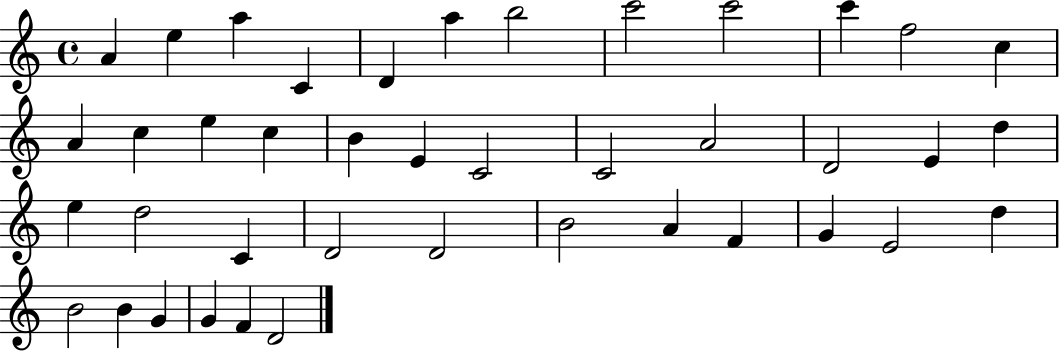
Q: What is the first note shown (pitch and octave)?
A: A4